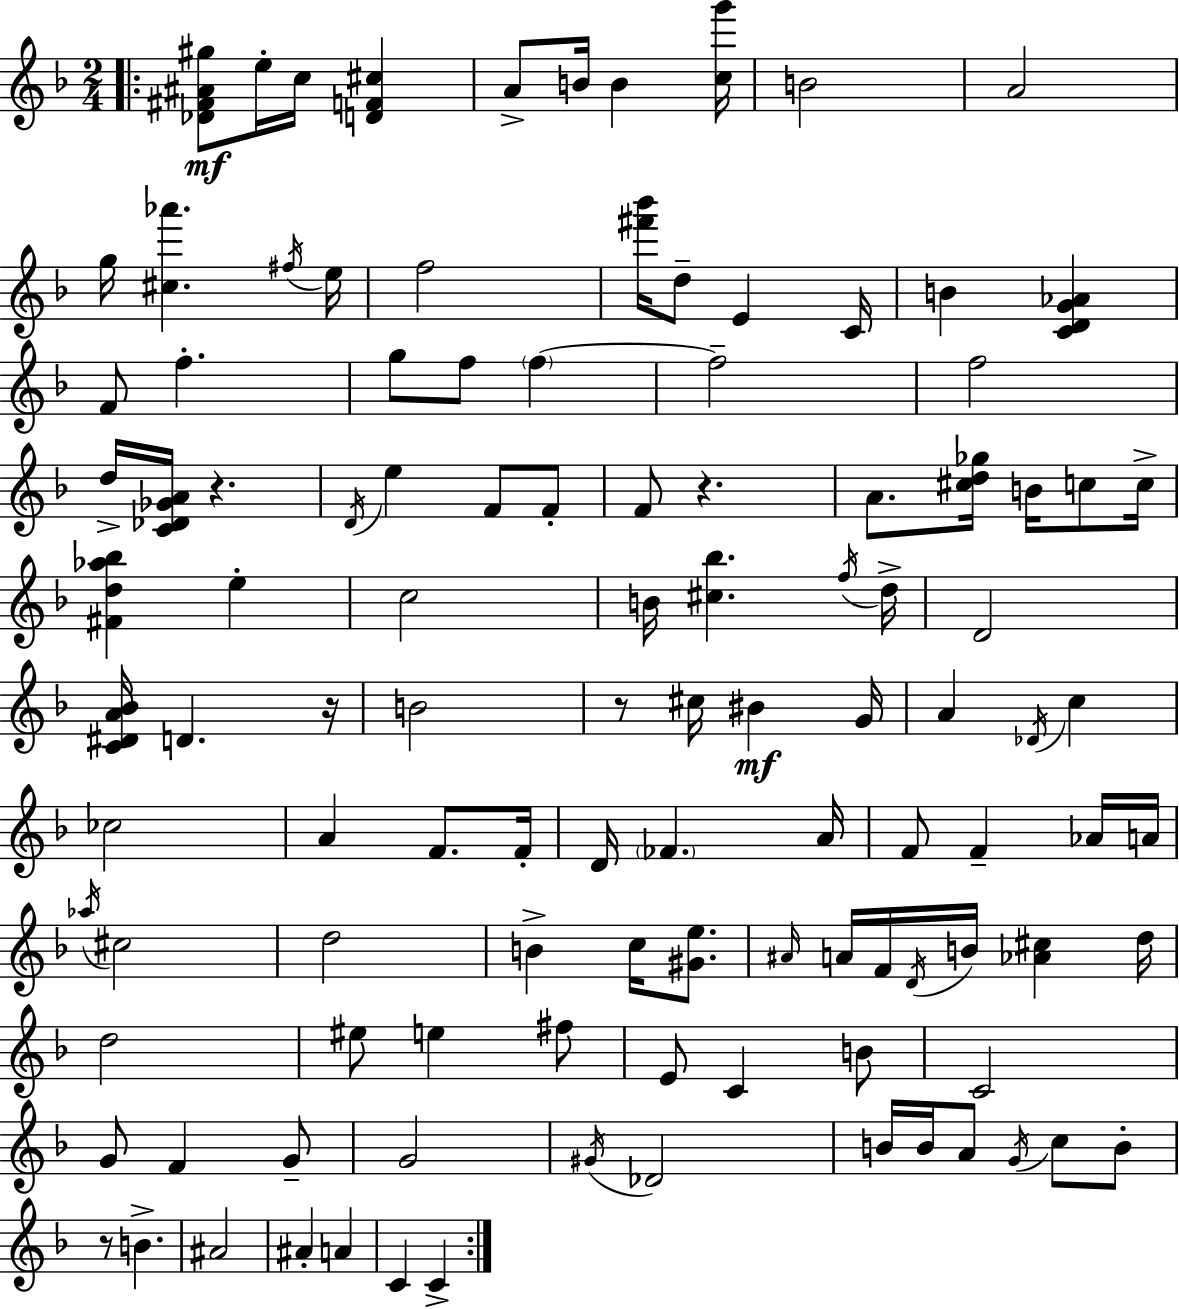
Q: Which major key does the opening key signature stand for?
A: F major